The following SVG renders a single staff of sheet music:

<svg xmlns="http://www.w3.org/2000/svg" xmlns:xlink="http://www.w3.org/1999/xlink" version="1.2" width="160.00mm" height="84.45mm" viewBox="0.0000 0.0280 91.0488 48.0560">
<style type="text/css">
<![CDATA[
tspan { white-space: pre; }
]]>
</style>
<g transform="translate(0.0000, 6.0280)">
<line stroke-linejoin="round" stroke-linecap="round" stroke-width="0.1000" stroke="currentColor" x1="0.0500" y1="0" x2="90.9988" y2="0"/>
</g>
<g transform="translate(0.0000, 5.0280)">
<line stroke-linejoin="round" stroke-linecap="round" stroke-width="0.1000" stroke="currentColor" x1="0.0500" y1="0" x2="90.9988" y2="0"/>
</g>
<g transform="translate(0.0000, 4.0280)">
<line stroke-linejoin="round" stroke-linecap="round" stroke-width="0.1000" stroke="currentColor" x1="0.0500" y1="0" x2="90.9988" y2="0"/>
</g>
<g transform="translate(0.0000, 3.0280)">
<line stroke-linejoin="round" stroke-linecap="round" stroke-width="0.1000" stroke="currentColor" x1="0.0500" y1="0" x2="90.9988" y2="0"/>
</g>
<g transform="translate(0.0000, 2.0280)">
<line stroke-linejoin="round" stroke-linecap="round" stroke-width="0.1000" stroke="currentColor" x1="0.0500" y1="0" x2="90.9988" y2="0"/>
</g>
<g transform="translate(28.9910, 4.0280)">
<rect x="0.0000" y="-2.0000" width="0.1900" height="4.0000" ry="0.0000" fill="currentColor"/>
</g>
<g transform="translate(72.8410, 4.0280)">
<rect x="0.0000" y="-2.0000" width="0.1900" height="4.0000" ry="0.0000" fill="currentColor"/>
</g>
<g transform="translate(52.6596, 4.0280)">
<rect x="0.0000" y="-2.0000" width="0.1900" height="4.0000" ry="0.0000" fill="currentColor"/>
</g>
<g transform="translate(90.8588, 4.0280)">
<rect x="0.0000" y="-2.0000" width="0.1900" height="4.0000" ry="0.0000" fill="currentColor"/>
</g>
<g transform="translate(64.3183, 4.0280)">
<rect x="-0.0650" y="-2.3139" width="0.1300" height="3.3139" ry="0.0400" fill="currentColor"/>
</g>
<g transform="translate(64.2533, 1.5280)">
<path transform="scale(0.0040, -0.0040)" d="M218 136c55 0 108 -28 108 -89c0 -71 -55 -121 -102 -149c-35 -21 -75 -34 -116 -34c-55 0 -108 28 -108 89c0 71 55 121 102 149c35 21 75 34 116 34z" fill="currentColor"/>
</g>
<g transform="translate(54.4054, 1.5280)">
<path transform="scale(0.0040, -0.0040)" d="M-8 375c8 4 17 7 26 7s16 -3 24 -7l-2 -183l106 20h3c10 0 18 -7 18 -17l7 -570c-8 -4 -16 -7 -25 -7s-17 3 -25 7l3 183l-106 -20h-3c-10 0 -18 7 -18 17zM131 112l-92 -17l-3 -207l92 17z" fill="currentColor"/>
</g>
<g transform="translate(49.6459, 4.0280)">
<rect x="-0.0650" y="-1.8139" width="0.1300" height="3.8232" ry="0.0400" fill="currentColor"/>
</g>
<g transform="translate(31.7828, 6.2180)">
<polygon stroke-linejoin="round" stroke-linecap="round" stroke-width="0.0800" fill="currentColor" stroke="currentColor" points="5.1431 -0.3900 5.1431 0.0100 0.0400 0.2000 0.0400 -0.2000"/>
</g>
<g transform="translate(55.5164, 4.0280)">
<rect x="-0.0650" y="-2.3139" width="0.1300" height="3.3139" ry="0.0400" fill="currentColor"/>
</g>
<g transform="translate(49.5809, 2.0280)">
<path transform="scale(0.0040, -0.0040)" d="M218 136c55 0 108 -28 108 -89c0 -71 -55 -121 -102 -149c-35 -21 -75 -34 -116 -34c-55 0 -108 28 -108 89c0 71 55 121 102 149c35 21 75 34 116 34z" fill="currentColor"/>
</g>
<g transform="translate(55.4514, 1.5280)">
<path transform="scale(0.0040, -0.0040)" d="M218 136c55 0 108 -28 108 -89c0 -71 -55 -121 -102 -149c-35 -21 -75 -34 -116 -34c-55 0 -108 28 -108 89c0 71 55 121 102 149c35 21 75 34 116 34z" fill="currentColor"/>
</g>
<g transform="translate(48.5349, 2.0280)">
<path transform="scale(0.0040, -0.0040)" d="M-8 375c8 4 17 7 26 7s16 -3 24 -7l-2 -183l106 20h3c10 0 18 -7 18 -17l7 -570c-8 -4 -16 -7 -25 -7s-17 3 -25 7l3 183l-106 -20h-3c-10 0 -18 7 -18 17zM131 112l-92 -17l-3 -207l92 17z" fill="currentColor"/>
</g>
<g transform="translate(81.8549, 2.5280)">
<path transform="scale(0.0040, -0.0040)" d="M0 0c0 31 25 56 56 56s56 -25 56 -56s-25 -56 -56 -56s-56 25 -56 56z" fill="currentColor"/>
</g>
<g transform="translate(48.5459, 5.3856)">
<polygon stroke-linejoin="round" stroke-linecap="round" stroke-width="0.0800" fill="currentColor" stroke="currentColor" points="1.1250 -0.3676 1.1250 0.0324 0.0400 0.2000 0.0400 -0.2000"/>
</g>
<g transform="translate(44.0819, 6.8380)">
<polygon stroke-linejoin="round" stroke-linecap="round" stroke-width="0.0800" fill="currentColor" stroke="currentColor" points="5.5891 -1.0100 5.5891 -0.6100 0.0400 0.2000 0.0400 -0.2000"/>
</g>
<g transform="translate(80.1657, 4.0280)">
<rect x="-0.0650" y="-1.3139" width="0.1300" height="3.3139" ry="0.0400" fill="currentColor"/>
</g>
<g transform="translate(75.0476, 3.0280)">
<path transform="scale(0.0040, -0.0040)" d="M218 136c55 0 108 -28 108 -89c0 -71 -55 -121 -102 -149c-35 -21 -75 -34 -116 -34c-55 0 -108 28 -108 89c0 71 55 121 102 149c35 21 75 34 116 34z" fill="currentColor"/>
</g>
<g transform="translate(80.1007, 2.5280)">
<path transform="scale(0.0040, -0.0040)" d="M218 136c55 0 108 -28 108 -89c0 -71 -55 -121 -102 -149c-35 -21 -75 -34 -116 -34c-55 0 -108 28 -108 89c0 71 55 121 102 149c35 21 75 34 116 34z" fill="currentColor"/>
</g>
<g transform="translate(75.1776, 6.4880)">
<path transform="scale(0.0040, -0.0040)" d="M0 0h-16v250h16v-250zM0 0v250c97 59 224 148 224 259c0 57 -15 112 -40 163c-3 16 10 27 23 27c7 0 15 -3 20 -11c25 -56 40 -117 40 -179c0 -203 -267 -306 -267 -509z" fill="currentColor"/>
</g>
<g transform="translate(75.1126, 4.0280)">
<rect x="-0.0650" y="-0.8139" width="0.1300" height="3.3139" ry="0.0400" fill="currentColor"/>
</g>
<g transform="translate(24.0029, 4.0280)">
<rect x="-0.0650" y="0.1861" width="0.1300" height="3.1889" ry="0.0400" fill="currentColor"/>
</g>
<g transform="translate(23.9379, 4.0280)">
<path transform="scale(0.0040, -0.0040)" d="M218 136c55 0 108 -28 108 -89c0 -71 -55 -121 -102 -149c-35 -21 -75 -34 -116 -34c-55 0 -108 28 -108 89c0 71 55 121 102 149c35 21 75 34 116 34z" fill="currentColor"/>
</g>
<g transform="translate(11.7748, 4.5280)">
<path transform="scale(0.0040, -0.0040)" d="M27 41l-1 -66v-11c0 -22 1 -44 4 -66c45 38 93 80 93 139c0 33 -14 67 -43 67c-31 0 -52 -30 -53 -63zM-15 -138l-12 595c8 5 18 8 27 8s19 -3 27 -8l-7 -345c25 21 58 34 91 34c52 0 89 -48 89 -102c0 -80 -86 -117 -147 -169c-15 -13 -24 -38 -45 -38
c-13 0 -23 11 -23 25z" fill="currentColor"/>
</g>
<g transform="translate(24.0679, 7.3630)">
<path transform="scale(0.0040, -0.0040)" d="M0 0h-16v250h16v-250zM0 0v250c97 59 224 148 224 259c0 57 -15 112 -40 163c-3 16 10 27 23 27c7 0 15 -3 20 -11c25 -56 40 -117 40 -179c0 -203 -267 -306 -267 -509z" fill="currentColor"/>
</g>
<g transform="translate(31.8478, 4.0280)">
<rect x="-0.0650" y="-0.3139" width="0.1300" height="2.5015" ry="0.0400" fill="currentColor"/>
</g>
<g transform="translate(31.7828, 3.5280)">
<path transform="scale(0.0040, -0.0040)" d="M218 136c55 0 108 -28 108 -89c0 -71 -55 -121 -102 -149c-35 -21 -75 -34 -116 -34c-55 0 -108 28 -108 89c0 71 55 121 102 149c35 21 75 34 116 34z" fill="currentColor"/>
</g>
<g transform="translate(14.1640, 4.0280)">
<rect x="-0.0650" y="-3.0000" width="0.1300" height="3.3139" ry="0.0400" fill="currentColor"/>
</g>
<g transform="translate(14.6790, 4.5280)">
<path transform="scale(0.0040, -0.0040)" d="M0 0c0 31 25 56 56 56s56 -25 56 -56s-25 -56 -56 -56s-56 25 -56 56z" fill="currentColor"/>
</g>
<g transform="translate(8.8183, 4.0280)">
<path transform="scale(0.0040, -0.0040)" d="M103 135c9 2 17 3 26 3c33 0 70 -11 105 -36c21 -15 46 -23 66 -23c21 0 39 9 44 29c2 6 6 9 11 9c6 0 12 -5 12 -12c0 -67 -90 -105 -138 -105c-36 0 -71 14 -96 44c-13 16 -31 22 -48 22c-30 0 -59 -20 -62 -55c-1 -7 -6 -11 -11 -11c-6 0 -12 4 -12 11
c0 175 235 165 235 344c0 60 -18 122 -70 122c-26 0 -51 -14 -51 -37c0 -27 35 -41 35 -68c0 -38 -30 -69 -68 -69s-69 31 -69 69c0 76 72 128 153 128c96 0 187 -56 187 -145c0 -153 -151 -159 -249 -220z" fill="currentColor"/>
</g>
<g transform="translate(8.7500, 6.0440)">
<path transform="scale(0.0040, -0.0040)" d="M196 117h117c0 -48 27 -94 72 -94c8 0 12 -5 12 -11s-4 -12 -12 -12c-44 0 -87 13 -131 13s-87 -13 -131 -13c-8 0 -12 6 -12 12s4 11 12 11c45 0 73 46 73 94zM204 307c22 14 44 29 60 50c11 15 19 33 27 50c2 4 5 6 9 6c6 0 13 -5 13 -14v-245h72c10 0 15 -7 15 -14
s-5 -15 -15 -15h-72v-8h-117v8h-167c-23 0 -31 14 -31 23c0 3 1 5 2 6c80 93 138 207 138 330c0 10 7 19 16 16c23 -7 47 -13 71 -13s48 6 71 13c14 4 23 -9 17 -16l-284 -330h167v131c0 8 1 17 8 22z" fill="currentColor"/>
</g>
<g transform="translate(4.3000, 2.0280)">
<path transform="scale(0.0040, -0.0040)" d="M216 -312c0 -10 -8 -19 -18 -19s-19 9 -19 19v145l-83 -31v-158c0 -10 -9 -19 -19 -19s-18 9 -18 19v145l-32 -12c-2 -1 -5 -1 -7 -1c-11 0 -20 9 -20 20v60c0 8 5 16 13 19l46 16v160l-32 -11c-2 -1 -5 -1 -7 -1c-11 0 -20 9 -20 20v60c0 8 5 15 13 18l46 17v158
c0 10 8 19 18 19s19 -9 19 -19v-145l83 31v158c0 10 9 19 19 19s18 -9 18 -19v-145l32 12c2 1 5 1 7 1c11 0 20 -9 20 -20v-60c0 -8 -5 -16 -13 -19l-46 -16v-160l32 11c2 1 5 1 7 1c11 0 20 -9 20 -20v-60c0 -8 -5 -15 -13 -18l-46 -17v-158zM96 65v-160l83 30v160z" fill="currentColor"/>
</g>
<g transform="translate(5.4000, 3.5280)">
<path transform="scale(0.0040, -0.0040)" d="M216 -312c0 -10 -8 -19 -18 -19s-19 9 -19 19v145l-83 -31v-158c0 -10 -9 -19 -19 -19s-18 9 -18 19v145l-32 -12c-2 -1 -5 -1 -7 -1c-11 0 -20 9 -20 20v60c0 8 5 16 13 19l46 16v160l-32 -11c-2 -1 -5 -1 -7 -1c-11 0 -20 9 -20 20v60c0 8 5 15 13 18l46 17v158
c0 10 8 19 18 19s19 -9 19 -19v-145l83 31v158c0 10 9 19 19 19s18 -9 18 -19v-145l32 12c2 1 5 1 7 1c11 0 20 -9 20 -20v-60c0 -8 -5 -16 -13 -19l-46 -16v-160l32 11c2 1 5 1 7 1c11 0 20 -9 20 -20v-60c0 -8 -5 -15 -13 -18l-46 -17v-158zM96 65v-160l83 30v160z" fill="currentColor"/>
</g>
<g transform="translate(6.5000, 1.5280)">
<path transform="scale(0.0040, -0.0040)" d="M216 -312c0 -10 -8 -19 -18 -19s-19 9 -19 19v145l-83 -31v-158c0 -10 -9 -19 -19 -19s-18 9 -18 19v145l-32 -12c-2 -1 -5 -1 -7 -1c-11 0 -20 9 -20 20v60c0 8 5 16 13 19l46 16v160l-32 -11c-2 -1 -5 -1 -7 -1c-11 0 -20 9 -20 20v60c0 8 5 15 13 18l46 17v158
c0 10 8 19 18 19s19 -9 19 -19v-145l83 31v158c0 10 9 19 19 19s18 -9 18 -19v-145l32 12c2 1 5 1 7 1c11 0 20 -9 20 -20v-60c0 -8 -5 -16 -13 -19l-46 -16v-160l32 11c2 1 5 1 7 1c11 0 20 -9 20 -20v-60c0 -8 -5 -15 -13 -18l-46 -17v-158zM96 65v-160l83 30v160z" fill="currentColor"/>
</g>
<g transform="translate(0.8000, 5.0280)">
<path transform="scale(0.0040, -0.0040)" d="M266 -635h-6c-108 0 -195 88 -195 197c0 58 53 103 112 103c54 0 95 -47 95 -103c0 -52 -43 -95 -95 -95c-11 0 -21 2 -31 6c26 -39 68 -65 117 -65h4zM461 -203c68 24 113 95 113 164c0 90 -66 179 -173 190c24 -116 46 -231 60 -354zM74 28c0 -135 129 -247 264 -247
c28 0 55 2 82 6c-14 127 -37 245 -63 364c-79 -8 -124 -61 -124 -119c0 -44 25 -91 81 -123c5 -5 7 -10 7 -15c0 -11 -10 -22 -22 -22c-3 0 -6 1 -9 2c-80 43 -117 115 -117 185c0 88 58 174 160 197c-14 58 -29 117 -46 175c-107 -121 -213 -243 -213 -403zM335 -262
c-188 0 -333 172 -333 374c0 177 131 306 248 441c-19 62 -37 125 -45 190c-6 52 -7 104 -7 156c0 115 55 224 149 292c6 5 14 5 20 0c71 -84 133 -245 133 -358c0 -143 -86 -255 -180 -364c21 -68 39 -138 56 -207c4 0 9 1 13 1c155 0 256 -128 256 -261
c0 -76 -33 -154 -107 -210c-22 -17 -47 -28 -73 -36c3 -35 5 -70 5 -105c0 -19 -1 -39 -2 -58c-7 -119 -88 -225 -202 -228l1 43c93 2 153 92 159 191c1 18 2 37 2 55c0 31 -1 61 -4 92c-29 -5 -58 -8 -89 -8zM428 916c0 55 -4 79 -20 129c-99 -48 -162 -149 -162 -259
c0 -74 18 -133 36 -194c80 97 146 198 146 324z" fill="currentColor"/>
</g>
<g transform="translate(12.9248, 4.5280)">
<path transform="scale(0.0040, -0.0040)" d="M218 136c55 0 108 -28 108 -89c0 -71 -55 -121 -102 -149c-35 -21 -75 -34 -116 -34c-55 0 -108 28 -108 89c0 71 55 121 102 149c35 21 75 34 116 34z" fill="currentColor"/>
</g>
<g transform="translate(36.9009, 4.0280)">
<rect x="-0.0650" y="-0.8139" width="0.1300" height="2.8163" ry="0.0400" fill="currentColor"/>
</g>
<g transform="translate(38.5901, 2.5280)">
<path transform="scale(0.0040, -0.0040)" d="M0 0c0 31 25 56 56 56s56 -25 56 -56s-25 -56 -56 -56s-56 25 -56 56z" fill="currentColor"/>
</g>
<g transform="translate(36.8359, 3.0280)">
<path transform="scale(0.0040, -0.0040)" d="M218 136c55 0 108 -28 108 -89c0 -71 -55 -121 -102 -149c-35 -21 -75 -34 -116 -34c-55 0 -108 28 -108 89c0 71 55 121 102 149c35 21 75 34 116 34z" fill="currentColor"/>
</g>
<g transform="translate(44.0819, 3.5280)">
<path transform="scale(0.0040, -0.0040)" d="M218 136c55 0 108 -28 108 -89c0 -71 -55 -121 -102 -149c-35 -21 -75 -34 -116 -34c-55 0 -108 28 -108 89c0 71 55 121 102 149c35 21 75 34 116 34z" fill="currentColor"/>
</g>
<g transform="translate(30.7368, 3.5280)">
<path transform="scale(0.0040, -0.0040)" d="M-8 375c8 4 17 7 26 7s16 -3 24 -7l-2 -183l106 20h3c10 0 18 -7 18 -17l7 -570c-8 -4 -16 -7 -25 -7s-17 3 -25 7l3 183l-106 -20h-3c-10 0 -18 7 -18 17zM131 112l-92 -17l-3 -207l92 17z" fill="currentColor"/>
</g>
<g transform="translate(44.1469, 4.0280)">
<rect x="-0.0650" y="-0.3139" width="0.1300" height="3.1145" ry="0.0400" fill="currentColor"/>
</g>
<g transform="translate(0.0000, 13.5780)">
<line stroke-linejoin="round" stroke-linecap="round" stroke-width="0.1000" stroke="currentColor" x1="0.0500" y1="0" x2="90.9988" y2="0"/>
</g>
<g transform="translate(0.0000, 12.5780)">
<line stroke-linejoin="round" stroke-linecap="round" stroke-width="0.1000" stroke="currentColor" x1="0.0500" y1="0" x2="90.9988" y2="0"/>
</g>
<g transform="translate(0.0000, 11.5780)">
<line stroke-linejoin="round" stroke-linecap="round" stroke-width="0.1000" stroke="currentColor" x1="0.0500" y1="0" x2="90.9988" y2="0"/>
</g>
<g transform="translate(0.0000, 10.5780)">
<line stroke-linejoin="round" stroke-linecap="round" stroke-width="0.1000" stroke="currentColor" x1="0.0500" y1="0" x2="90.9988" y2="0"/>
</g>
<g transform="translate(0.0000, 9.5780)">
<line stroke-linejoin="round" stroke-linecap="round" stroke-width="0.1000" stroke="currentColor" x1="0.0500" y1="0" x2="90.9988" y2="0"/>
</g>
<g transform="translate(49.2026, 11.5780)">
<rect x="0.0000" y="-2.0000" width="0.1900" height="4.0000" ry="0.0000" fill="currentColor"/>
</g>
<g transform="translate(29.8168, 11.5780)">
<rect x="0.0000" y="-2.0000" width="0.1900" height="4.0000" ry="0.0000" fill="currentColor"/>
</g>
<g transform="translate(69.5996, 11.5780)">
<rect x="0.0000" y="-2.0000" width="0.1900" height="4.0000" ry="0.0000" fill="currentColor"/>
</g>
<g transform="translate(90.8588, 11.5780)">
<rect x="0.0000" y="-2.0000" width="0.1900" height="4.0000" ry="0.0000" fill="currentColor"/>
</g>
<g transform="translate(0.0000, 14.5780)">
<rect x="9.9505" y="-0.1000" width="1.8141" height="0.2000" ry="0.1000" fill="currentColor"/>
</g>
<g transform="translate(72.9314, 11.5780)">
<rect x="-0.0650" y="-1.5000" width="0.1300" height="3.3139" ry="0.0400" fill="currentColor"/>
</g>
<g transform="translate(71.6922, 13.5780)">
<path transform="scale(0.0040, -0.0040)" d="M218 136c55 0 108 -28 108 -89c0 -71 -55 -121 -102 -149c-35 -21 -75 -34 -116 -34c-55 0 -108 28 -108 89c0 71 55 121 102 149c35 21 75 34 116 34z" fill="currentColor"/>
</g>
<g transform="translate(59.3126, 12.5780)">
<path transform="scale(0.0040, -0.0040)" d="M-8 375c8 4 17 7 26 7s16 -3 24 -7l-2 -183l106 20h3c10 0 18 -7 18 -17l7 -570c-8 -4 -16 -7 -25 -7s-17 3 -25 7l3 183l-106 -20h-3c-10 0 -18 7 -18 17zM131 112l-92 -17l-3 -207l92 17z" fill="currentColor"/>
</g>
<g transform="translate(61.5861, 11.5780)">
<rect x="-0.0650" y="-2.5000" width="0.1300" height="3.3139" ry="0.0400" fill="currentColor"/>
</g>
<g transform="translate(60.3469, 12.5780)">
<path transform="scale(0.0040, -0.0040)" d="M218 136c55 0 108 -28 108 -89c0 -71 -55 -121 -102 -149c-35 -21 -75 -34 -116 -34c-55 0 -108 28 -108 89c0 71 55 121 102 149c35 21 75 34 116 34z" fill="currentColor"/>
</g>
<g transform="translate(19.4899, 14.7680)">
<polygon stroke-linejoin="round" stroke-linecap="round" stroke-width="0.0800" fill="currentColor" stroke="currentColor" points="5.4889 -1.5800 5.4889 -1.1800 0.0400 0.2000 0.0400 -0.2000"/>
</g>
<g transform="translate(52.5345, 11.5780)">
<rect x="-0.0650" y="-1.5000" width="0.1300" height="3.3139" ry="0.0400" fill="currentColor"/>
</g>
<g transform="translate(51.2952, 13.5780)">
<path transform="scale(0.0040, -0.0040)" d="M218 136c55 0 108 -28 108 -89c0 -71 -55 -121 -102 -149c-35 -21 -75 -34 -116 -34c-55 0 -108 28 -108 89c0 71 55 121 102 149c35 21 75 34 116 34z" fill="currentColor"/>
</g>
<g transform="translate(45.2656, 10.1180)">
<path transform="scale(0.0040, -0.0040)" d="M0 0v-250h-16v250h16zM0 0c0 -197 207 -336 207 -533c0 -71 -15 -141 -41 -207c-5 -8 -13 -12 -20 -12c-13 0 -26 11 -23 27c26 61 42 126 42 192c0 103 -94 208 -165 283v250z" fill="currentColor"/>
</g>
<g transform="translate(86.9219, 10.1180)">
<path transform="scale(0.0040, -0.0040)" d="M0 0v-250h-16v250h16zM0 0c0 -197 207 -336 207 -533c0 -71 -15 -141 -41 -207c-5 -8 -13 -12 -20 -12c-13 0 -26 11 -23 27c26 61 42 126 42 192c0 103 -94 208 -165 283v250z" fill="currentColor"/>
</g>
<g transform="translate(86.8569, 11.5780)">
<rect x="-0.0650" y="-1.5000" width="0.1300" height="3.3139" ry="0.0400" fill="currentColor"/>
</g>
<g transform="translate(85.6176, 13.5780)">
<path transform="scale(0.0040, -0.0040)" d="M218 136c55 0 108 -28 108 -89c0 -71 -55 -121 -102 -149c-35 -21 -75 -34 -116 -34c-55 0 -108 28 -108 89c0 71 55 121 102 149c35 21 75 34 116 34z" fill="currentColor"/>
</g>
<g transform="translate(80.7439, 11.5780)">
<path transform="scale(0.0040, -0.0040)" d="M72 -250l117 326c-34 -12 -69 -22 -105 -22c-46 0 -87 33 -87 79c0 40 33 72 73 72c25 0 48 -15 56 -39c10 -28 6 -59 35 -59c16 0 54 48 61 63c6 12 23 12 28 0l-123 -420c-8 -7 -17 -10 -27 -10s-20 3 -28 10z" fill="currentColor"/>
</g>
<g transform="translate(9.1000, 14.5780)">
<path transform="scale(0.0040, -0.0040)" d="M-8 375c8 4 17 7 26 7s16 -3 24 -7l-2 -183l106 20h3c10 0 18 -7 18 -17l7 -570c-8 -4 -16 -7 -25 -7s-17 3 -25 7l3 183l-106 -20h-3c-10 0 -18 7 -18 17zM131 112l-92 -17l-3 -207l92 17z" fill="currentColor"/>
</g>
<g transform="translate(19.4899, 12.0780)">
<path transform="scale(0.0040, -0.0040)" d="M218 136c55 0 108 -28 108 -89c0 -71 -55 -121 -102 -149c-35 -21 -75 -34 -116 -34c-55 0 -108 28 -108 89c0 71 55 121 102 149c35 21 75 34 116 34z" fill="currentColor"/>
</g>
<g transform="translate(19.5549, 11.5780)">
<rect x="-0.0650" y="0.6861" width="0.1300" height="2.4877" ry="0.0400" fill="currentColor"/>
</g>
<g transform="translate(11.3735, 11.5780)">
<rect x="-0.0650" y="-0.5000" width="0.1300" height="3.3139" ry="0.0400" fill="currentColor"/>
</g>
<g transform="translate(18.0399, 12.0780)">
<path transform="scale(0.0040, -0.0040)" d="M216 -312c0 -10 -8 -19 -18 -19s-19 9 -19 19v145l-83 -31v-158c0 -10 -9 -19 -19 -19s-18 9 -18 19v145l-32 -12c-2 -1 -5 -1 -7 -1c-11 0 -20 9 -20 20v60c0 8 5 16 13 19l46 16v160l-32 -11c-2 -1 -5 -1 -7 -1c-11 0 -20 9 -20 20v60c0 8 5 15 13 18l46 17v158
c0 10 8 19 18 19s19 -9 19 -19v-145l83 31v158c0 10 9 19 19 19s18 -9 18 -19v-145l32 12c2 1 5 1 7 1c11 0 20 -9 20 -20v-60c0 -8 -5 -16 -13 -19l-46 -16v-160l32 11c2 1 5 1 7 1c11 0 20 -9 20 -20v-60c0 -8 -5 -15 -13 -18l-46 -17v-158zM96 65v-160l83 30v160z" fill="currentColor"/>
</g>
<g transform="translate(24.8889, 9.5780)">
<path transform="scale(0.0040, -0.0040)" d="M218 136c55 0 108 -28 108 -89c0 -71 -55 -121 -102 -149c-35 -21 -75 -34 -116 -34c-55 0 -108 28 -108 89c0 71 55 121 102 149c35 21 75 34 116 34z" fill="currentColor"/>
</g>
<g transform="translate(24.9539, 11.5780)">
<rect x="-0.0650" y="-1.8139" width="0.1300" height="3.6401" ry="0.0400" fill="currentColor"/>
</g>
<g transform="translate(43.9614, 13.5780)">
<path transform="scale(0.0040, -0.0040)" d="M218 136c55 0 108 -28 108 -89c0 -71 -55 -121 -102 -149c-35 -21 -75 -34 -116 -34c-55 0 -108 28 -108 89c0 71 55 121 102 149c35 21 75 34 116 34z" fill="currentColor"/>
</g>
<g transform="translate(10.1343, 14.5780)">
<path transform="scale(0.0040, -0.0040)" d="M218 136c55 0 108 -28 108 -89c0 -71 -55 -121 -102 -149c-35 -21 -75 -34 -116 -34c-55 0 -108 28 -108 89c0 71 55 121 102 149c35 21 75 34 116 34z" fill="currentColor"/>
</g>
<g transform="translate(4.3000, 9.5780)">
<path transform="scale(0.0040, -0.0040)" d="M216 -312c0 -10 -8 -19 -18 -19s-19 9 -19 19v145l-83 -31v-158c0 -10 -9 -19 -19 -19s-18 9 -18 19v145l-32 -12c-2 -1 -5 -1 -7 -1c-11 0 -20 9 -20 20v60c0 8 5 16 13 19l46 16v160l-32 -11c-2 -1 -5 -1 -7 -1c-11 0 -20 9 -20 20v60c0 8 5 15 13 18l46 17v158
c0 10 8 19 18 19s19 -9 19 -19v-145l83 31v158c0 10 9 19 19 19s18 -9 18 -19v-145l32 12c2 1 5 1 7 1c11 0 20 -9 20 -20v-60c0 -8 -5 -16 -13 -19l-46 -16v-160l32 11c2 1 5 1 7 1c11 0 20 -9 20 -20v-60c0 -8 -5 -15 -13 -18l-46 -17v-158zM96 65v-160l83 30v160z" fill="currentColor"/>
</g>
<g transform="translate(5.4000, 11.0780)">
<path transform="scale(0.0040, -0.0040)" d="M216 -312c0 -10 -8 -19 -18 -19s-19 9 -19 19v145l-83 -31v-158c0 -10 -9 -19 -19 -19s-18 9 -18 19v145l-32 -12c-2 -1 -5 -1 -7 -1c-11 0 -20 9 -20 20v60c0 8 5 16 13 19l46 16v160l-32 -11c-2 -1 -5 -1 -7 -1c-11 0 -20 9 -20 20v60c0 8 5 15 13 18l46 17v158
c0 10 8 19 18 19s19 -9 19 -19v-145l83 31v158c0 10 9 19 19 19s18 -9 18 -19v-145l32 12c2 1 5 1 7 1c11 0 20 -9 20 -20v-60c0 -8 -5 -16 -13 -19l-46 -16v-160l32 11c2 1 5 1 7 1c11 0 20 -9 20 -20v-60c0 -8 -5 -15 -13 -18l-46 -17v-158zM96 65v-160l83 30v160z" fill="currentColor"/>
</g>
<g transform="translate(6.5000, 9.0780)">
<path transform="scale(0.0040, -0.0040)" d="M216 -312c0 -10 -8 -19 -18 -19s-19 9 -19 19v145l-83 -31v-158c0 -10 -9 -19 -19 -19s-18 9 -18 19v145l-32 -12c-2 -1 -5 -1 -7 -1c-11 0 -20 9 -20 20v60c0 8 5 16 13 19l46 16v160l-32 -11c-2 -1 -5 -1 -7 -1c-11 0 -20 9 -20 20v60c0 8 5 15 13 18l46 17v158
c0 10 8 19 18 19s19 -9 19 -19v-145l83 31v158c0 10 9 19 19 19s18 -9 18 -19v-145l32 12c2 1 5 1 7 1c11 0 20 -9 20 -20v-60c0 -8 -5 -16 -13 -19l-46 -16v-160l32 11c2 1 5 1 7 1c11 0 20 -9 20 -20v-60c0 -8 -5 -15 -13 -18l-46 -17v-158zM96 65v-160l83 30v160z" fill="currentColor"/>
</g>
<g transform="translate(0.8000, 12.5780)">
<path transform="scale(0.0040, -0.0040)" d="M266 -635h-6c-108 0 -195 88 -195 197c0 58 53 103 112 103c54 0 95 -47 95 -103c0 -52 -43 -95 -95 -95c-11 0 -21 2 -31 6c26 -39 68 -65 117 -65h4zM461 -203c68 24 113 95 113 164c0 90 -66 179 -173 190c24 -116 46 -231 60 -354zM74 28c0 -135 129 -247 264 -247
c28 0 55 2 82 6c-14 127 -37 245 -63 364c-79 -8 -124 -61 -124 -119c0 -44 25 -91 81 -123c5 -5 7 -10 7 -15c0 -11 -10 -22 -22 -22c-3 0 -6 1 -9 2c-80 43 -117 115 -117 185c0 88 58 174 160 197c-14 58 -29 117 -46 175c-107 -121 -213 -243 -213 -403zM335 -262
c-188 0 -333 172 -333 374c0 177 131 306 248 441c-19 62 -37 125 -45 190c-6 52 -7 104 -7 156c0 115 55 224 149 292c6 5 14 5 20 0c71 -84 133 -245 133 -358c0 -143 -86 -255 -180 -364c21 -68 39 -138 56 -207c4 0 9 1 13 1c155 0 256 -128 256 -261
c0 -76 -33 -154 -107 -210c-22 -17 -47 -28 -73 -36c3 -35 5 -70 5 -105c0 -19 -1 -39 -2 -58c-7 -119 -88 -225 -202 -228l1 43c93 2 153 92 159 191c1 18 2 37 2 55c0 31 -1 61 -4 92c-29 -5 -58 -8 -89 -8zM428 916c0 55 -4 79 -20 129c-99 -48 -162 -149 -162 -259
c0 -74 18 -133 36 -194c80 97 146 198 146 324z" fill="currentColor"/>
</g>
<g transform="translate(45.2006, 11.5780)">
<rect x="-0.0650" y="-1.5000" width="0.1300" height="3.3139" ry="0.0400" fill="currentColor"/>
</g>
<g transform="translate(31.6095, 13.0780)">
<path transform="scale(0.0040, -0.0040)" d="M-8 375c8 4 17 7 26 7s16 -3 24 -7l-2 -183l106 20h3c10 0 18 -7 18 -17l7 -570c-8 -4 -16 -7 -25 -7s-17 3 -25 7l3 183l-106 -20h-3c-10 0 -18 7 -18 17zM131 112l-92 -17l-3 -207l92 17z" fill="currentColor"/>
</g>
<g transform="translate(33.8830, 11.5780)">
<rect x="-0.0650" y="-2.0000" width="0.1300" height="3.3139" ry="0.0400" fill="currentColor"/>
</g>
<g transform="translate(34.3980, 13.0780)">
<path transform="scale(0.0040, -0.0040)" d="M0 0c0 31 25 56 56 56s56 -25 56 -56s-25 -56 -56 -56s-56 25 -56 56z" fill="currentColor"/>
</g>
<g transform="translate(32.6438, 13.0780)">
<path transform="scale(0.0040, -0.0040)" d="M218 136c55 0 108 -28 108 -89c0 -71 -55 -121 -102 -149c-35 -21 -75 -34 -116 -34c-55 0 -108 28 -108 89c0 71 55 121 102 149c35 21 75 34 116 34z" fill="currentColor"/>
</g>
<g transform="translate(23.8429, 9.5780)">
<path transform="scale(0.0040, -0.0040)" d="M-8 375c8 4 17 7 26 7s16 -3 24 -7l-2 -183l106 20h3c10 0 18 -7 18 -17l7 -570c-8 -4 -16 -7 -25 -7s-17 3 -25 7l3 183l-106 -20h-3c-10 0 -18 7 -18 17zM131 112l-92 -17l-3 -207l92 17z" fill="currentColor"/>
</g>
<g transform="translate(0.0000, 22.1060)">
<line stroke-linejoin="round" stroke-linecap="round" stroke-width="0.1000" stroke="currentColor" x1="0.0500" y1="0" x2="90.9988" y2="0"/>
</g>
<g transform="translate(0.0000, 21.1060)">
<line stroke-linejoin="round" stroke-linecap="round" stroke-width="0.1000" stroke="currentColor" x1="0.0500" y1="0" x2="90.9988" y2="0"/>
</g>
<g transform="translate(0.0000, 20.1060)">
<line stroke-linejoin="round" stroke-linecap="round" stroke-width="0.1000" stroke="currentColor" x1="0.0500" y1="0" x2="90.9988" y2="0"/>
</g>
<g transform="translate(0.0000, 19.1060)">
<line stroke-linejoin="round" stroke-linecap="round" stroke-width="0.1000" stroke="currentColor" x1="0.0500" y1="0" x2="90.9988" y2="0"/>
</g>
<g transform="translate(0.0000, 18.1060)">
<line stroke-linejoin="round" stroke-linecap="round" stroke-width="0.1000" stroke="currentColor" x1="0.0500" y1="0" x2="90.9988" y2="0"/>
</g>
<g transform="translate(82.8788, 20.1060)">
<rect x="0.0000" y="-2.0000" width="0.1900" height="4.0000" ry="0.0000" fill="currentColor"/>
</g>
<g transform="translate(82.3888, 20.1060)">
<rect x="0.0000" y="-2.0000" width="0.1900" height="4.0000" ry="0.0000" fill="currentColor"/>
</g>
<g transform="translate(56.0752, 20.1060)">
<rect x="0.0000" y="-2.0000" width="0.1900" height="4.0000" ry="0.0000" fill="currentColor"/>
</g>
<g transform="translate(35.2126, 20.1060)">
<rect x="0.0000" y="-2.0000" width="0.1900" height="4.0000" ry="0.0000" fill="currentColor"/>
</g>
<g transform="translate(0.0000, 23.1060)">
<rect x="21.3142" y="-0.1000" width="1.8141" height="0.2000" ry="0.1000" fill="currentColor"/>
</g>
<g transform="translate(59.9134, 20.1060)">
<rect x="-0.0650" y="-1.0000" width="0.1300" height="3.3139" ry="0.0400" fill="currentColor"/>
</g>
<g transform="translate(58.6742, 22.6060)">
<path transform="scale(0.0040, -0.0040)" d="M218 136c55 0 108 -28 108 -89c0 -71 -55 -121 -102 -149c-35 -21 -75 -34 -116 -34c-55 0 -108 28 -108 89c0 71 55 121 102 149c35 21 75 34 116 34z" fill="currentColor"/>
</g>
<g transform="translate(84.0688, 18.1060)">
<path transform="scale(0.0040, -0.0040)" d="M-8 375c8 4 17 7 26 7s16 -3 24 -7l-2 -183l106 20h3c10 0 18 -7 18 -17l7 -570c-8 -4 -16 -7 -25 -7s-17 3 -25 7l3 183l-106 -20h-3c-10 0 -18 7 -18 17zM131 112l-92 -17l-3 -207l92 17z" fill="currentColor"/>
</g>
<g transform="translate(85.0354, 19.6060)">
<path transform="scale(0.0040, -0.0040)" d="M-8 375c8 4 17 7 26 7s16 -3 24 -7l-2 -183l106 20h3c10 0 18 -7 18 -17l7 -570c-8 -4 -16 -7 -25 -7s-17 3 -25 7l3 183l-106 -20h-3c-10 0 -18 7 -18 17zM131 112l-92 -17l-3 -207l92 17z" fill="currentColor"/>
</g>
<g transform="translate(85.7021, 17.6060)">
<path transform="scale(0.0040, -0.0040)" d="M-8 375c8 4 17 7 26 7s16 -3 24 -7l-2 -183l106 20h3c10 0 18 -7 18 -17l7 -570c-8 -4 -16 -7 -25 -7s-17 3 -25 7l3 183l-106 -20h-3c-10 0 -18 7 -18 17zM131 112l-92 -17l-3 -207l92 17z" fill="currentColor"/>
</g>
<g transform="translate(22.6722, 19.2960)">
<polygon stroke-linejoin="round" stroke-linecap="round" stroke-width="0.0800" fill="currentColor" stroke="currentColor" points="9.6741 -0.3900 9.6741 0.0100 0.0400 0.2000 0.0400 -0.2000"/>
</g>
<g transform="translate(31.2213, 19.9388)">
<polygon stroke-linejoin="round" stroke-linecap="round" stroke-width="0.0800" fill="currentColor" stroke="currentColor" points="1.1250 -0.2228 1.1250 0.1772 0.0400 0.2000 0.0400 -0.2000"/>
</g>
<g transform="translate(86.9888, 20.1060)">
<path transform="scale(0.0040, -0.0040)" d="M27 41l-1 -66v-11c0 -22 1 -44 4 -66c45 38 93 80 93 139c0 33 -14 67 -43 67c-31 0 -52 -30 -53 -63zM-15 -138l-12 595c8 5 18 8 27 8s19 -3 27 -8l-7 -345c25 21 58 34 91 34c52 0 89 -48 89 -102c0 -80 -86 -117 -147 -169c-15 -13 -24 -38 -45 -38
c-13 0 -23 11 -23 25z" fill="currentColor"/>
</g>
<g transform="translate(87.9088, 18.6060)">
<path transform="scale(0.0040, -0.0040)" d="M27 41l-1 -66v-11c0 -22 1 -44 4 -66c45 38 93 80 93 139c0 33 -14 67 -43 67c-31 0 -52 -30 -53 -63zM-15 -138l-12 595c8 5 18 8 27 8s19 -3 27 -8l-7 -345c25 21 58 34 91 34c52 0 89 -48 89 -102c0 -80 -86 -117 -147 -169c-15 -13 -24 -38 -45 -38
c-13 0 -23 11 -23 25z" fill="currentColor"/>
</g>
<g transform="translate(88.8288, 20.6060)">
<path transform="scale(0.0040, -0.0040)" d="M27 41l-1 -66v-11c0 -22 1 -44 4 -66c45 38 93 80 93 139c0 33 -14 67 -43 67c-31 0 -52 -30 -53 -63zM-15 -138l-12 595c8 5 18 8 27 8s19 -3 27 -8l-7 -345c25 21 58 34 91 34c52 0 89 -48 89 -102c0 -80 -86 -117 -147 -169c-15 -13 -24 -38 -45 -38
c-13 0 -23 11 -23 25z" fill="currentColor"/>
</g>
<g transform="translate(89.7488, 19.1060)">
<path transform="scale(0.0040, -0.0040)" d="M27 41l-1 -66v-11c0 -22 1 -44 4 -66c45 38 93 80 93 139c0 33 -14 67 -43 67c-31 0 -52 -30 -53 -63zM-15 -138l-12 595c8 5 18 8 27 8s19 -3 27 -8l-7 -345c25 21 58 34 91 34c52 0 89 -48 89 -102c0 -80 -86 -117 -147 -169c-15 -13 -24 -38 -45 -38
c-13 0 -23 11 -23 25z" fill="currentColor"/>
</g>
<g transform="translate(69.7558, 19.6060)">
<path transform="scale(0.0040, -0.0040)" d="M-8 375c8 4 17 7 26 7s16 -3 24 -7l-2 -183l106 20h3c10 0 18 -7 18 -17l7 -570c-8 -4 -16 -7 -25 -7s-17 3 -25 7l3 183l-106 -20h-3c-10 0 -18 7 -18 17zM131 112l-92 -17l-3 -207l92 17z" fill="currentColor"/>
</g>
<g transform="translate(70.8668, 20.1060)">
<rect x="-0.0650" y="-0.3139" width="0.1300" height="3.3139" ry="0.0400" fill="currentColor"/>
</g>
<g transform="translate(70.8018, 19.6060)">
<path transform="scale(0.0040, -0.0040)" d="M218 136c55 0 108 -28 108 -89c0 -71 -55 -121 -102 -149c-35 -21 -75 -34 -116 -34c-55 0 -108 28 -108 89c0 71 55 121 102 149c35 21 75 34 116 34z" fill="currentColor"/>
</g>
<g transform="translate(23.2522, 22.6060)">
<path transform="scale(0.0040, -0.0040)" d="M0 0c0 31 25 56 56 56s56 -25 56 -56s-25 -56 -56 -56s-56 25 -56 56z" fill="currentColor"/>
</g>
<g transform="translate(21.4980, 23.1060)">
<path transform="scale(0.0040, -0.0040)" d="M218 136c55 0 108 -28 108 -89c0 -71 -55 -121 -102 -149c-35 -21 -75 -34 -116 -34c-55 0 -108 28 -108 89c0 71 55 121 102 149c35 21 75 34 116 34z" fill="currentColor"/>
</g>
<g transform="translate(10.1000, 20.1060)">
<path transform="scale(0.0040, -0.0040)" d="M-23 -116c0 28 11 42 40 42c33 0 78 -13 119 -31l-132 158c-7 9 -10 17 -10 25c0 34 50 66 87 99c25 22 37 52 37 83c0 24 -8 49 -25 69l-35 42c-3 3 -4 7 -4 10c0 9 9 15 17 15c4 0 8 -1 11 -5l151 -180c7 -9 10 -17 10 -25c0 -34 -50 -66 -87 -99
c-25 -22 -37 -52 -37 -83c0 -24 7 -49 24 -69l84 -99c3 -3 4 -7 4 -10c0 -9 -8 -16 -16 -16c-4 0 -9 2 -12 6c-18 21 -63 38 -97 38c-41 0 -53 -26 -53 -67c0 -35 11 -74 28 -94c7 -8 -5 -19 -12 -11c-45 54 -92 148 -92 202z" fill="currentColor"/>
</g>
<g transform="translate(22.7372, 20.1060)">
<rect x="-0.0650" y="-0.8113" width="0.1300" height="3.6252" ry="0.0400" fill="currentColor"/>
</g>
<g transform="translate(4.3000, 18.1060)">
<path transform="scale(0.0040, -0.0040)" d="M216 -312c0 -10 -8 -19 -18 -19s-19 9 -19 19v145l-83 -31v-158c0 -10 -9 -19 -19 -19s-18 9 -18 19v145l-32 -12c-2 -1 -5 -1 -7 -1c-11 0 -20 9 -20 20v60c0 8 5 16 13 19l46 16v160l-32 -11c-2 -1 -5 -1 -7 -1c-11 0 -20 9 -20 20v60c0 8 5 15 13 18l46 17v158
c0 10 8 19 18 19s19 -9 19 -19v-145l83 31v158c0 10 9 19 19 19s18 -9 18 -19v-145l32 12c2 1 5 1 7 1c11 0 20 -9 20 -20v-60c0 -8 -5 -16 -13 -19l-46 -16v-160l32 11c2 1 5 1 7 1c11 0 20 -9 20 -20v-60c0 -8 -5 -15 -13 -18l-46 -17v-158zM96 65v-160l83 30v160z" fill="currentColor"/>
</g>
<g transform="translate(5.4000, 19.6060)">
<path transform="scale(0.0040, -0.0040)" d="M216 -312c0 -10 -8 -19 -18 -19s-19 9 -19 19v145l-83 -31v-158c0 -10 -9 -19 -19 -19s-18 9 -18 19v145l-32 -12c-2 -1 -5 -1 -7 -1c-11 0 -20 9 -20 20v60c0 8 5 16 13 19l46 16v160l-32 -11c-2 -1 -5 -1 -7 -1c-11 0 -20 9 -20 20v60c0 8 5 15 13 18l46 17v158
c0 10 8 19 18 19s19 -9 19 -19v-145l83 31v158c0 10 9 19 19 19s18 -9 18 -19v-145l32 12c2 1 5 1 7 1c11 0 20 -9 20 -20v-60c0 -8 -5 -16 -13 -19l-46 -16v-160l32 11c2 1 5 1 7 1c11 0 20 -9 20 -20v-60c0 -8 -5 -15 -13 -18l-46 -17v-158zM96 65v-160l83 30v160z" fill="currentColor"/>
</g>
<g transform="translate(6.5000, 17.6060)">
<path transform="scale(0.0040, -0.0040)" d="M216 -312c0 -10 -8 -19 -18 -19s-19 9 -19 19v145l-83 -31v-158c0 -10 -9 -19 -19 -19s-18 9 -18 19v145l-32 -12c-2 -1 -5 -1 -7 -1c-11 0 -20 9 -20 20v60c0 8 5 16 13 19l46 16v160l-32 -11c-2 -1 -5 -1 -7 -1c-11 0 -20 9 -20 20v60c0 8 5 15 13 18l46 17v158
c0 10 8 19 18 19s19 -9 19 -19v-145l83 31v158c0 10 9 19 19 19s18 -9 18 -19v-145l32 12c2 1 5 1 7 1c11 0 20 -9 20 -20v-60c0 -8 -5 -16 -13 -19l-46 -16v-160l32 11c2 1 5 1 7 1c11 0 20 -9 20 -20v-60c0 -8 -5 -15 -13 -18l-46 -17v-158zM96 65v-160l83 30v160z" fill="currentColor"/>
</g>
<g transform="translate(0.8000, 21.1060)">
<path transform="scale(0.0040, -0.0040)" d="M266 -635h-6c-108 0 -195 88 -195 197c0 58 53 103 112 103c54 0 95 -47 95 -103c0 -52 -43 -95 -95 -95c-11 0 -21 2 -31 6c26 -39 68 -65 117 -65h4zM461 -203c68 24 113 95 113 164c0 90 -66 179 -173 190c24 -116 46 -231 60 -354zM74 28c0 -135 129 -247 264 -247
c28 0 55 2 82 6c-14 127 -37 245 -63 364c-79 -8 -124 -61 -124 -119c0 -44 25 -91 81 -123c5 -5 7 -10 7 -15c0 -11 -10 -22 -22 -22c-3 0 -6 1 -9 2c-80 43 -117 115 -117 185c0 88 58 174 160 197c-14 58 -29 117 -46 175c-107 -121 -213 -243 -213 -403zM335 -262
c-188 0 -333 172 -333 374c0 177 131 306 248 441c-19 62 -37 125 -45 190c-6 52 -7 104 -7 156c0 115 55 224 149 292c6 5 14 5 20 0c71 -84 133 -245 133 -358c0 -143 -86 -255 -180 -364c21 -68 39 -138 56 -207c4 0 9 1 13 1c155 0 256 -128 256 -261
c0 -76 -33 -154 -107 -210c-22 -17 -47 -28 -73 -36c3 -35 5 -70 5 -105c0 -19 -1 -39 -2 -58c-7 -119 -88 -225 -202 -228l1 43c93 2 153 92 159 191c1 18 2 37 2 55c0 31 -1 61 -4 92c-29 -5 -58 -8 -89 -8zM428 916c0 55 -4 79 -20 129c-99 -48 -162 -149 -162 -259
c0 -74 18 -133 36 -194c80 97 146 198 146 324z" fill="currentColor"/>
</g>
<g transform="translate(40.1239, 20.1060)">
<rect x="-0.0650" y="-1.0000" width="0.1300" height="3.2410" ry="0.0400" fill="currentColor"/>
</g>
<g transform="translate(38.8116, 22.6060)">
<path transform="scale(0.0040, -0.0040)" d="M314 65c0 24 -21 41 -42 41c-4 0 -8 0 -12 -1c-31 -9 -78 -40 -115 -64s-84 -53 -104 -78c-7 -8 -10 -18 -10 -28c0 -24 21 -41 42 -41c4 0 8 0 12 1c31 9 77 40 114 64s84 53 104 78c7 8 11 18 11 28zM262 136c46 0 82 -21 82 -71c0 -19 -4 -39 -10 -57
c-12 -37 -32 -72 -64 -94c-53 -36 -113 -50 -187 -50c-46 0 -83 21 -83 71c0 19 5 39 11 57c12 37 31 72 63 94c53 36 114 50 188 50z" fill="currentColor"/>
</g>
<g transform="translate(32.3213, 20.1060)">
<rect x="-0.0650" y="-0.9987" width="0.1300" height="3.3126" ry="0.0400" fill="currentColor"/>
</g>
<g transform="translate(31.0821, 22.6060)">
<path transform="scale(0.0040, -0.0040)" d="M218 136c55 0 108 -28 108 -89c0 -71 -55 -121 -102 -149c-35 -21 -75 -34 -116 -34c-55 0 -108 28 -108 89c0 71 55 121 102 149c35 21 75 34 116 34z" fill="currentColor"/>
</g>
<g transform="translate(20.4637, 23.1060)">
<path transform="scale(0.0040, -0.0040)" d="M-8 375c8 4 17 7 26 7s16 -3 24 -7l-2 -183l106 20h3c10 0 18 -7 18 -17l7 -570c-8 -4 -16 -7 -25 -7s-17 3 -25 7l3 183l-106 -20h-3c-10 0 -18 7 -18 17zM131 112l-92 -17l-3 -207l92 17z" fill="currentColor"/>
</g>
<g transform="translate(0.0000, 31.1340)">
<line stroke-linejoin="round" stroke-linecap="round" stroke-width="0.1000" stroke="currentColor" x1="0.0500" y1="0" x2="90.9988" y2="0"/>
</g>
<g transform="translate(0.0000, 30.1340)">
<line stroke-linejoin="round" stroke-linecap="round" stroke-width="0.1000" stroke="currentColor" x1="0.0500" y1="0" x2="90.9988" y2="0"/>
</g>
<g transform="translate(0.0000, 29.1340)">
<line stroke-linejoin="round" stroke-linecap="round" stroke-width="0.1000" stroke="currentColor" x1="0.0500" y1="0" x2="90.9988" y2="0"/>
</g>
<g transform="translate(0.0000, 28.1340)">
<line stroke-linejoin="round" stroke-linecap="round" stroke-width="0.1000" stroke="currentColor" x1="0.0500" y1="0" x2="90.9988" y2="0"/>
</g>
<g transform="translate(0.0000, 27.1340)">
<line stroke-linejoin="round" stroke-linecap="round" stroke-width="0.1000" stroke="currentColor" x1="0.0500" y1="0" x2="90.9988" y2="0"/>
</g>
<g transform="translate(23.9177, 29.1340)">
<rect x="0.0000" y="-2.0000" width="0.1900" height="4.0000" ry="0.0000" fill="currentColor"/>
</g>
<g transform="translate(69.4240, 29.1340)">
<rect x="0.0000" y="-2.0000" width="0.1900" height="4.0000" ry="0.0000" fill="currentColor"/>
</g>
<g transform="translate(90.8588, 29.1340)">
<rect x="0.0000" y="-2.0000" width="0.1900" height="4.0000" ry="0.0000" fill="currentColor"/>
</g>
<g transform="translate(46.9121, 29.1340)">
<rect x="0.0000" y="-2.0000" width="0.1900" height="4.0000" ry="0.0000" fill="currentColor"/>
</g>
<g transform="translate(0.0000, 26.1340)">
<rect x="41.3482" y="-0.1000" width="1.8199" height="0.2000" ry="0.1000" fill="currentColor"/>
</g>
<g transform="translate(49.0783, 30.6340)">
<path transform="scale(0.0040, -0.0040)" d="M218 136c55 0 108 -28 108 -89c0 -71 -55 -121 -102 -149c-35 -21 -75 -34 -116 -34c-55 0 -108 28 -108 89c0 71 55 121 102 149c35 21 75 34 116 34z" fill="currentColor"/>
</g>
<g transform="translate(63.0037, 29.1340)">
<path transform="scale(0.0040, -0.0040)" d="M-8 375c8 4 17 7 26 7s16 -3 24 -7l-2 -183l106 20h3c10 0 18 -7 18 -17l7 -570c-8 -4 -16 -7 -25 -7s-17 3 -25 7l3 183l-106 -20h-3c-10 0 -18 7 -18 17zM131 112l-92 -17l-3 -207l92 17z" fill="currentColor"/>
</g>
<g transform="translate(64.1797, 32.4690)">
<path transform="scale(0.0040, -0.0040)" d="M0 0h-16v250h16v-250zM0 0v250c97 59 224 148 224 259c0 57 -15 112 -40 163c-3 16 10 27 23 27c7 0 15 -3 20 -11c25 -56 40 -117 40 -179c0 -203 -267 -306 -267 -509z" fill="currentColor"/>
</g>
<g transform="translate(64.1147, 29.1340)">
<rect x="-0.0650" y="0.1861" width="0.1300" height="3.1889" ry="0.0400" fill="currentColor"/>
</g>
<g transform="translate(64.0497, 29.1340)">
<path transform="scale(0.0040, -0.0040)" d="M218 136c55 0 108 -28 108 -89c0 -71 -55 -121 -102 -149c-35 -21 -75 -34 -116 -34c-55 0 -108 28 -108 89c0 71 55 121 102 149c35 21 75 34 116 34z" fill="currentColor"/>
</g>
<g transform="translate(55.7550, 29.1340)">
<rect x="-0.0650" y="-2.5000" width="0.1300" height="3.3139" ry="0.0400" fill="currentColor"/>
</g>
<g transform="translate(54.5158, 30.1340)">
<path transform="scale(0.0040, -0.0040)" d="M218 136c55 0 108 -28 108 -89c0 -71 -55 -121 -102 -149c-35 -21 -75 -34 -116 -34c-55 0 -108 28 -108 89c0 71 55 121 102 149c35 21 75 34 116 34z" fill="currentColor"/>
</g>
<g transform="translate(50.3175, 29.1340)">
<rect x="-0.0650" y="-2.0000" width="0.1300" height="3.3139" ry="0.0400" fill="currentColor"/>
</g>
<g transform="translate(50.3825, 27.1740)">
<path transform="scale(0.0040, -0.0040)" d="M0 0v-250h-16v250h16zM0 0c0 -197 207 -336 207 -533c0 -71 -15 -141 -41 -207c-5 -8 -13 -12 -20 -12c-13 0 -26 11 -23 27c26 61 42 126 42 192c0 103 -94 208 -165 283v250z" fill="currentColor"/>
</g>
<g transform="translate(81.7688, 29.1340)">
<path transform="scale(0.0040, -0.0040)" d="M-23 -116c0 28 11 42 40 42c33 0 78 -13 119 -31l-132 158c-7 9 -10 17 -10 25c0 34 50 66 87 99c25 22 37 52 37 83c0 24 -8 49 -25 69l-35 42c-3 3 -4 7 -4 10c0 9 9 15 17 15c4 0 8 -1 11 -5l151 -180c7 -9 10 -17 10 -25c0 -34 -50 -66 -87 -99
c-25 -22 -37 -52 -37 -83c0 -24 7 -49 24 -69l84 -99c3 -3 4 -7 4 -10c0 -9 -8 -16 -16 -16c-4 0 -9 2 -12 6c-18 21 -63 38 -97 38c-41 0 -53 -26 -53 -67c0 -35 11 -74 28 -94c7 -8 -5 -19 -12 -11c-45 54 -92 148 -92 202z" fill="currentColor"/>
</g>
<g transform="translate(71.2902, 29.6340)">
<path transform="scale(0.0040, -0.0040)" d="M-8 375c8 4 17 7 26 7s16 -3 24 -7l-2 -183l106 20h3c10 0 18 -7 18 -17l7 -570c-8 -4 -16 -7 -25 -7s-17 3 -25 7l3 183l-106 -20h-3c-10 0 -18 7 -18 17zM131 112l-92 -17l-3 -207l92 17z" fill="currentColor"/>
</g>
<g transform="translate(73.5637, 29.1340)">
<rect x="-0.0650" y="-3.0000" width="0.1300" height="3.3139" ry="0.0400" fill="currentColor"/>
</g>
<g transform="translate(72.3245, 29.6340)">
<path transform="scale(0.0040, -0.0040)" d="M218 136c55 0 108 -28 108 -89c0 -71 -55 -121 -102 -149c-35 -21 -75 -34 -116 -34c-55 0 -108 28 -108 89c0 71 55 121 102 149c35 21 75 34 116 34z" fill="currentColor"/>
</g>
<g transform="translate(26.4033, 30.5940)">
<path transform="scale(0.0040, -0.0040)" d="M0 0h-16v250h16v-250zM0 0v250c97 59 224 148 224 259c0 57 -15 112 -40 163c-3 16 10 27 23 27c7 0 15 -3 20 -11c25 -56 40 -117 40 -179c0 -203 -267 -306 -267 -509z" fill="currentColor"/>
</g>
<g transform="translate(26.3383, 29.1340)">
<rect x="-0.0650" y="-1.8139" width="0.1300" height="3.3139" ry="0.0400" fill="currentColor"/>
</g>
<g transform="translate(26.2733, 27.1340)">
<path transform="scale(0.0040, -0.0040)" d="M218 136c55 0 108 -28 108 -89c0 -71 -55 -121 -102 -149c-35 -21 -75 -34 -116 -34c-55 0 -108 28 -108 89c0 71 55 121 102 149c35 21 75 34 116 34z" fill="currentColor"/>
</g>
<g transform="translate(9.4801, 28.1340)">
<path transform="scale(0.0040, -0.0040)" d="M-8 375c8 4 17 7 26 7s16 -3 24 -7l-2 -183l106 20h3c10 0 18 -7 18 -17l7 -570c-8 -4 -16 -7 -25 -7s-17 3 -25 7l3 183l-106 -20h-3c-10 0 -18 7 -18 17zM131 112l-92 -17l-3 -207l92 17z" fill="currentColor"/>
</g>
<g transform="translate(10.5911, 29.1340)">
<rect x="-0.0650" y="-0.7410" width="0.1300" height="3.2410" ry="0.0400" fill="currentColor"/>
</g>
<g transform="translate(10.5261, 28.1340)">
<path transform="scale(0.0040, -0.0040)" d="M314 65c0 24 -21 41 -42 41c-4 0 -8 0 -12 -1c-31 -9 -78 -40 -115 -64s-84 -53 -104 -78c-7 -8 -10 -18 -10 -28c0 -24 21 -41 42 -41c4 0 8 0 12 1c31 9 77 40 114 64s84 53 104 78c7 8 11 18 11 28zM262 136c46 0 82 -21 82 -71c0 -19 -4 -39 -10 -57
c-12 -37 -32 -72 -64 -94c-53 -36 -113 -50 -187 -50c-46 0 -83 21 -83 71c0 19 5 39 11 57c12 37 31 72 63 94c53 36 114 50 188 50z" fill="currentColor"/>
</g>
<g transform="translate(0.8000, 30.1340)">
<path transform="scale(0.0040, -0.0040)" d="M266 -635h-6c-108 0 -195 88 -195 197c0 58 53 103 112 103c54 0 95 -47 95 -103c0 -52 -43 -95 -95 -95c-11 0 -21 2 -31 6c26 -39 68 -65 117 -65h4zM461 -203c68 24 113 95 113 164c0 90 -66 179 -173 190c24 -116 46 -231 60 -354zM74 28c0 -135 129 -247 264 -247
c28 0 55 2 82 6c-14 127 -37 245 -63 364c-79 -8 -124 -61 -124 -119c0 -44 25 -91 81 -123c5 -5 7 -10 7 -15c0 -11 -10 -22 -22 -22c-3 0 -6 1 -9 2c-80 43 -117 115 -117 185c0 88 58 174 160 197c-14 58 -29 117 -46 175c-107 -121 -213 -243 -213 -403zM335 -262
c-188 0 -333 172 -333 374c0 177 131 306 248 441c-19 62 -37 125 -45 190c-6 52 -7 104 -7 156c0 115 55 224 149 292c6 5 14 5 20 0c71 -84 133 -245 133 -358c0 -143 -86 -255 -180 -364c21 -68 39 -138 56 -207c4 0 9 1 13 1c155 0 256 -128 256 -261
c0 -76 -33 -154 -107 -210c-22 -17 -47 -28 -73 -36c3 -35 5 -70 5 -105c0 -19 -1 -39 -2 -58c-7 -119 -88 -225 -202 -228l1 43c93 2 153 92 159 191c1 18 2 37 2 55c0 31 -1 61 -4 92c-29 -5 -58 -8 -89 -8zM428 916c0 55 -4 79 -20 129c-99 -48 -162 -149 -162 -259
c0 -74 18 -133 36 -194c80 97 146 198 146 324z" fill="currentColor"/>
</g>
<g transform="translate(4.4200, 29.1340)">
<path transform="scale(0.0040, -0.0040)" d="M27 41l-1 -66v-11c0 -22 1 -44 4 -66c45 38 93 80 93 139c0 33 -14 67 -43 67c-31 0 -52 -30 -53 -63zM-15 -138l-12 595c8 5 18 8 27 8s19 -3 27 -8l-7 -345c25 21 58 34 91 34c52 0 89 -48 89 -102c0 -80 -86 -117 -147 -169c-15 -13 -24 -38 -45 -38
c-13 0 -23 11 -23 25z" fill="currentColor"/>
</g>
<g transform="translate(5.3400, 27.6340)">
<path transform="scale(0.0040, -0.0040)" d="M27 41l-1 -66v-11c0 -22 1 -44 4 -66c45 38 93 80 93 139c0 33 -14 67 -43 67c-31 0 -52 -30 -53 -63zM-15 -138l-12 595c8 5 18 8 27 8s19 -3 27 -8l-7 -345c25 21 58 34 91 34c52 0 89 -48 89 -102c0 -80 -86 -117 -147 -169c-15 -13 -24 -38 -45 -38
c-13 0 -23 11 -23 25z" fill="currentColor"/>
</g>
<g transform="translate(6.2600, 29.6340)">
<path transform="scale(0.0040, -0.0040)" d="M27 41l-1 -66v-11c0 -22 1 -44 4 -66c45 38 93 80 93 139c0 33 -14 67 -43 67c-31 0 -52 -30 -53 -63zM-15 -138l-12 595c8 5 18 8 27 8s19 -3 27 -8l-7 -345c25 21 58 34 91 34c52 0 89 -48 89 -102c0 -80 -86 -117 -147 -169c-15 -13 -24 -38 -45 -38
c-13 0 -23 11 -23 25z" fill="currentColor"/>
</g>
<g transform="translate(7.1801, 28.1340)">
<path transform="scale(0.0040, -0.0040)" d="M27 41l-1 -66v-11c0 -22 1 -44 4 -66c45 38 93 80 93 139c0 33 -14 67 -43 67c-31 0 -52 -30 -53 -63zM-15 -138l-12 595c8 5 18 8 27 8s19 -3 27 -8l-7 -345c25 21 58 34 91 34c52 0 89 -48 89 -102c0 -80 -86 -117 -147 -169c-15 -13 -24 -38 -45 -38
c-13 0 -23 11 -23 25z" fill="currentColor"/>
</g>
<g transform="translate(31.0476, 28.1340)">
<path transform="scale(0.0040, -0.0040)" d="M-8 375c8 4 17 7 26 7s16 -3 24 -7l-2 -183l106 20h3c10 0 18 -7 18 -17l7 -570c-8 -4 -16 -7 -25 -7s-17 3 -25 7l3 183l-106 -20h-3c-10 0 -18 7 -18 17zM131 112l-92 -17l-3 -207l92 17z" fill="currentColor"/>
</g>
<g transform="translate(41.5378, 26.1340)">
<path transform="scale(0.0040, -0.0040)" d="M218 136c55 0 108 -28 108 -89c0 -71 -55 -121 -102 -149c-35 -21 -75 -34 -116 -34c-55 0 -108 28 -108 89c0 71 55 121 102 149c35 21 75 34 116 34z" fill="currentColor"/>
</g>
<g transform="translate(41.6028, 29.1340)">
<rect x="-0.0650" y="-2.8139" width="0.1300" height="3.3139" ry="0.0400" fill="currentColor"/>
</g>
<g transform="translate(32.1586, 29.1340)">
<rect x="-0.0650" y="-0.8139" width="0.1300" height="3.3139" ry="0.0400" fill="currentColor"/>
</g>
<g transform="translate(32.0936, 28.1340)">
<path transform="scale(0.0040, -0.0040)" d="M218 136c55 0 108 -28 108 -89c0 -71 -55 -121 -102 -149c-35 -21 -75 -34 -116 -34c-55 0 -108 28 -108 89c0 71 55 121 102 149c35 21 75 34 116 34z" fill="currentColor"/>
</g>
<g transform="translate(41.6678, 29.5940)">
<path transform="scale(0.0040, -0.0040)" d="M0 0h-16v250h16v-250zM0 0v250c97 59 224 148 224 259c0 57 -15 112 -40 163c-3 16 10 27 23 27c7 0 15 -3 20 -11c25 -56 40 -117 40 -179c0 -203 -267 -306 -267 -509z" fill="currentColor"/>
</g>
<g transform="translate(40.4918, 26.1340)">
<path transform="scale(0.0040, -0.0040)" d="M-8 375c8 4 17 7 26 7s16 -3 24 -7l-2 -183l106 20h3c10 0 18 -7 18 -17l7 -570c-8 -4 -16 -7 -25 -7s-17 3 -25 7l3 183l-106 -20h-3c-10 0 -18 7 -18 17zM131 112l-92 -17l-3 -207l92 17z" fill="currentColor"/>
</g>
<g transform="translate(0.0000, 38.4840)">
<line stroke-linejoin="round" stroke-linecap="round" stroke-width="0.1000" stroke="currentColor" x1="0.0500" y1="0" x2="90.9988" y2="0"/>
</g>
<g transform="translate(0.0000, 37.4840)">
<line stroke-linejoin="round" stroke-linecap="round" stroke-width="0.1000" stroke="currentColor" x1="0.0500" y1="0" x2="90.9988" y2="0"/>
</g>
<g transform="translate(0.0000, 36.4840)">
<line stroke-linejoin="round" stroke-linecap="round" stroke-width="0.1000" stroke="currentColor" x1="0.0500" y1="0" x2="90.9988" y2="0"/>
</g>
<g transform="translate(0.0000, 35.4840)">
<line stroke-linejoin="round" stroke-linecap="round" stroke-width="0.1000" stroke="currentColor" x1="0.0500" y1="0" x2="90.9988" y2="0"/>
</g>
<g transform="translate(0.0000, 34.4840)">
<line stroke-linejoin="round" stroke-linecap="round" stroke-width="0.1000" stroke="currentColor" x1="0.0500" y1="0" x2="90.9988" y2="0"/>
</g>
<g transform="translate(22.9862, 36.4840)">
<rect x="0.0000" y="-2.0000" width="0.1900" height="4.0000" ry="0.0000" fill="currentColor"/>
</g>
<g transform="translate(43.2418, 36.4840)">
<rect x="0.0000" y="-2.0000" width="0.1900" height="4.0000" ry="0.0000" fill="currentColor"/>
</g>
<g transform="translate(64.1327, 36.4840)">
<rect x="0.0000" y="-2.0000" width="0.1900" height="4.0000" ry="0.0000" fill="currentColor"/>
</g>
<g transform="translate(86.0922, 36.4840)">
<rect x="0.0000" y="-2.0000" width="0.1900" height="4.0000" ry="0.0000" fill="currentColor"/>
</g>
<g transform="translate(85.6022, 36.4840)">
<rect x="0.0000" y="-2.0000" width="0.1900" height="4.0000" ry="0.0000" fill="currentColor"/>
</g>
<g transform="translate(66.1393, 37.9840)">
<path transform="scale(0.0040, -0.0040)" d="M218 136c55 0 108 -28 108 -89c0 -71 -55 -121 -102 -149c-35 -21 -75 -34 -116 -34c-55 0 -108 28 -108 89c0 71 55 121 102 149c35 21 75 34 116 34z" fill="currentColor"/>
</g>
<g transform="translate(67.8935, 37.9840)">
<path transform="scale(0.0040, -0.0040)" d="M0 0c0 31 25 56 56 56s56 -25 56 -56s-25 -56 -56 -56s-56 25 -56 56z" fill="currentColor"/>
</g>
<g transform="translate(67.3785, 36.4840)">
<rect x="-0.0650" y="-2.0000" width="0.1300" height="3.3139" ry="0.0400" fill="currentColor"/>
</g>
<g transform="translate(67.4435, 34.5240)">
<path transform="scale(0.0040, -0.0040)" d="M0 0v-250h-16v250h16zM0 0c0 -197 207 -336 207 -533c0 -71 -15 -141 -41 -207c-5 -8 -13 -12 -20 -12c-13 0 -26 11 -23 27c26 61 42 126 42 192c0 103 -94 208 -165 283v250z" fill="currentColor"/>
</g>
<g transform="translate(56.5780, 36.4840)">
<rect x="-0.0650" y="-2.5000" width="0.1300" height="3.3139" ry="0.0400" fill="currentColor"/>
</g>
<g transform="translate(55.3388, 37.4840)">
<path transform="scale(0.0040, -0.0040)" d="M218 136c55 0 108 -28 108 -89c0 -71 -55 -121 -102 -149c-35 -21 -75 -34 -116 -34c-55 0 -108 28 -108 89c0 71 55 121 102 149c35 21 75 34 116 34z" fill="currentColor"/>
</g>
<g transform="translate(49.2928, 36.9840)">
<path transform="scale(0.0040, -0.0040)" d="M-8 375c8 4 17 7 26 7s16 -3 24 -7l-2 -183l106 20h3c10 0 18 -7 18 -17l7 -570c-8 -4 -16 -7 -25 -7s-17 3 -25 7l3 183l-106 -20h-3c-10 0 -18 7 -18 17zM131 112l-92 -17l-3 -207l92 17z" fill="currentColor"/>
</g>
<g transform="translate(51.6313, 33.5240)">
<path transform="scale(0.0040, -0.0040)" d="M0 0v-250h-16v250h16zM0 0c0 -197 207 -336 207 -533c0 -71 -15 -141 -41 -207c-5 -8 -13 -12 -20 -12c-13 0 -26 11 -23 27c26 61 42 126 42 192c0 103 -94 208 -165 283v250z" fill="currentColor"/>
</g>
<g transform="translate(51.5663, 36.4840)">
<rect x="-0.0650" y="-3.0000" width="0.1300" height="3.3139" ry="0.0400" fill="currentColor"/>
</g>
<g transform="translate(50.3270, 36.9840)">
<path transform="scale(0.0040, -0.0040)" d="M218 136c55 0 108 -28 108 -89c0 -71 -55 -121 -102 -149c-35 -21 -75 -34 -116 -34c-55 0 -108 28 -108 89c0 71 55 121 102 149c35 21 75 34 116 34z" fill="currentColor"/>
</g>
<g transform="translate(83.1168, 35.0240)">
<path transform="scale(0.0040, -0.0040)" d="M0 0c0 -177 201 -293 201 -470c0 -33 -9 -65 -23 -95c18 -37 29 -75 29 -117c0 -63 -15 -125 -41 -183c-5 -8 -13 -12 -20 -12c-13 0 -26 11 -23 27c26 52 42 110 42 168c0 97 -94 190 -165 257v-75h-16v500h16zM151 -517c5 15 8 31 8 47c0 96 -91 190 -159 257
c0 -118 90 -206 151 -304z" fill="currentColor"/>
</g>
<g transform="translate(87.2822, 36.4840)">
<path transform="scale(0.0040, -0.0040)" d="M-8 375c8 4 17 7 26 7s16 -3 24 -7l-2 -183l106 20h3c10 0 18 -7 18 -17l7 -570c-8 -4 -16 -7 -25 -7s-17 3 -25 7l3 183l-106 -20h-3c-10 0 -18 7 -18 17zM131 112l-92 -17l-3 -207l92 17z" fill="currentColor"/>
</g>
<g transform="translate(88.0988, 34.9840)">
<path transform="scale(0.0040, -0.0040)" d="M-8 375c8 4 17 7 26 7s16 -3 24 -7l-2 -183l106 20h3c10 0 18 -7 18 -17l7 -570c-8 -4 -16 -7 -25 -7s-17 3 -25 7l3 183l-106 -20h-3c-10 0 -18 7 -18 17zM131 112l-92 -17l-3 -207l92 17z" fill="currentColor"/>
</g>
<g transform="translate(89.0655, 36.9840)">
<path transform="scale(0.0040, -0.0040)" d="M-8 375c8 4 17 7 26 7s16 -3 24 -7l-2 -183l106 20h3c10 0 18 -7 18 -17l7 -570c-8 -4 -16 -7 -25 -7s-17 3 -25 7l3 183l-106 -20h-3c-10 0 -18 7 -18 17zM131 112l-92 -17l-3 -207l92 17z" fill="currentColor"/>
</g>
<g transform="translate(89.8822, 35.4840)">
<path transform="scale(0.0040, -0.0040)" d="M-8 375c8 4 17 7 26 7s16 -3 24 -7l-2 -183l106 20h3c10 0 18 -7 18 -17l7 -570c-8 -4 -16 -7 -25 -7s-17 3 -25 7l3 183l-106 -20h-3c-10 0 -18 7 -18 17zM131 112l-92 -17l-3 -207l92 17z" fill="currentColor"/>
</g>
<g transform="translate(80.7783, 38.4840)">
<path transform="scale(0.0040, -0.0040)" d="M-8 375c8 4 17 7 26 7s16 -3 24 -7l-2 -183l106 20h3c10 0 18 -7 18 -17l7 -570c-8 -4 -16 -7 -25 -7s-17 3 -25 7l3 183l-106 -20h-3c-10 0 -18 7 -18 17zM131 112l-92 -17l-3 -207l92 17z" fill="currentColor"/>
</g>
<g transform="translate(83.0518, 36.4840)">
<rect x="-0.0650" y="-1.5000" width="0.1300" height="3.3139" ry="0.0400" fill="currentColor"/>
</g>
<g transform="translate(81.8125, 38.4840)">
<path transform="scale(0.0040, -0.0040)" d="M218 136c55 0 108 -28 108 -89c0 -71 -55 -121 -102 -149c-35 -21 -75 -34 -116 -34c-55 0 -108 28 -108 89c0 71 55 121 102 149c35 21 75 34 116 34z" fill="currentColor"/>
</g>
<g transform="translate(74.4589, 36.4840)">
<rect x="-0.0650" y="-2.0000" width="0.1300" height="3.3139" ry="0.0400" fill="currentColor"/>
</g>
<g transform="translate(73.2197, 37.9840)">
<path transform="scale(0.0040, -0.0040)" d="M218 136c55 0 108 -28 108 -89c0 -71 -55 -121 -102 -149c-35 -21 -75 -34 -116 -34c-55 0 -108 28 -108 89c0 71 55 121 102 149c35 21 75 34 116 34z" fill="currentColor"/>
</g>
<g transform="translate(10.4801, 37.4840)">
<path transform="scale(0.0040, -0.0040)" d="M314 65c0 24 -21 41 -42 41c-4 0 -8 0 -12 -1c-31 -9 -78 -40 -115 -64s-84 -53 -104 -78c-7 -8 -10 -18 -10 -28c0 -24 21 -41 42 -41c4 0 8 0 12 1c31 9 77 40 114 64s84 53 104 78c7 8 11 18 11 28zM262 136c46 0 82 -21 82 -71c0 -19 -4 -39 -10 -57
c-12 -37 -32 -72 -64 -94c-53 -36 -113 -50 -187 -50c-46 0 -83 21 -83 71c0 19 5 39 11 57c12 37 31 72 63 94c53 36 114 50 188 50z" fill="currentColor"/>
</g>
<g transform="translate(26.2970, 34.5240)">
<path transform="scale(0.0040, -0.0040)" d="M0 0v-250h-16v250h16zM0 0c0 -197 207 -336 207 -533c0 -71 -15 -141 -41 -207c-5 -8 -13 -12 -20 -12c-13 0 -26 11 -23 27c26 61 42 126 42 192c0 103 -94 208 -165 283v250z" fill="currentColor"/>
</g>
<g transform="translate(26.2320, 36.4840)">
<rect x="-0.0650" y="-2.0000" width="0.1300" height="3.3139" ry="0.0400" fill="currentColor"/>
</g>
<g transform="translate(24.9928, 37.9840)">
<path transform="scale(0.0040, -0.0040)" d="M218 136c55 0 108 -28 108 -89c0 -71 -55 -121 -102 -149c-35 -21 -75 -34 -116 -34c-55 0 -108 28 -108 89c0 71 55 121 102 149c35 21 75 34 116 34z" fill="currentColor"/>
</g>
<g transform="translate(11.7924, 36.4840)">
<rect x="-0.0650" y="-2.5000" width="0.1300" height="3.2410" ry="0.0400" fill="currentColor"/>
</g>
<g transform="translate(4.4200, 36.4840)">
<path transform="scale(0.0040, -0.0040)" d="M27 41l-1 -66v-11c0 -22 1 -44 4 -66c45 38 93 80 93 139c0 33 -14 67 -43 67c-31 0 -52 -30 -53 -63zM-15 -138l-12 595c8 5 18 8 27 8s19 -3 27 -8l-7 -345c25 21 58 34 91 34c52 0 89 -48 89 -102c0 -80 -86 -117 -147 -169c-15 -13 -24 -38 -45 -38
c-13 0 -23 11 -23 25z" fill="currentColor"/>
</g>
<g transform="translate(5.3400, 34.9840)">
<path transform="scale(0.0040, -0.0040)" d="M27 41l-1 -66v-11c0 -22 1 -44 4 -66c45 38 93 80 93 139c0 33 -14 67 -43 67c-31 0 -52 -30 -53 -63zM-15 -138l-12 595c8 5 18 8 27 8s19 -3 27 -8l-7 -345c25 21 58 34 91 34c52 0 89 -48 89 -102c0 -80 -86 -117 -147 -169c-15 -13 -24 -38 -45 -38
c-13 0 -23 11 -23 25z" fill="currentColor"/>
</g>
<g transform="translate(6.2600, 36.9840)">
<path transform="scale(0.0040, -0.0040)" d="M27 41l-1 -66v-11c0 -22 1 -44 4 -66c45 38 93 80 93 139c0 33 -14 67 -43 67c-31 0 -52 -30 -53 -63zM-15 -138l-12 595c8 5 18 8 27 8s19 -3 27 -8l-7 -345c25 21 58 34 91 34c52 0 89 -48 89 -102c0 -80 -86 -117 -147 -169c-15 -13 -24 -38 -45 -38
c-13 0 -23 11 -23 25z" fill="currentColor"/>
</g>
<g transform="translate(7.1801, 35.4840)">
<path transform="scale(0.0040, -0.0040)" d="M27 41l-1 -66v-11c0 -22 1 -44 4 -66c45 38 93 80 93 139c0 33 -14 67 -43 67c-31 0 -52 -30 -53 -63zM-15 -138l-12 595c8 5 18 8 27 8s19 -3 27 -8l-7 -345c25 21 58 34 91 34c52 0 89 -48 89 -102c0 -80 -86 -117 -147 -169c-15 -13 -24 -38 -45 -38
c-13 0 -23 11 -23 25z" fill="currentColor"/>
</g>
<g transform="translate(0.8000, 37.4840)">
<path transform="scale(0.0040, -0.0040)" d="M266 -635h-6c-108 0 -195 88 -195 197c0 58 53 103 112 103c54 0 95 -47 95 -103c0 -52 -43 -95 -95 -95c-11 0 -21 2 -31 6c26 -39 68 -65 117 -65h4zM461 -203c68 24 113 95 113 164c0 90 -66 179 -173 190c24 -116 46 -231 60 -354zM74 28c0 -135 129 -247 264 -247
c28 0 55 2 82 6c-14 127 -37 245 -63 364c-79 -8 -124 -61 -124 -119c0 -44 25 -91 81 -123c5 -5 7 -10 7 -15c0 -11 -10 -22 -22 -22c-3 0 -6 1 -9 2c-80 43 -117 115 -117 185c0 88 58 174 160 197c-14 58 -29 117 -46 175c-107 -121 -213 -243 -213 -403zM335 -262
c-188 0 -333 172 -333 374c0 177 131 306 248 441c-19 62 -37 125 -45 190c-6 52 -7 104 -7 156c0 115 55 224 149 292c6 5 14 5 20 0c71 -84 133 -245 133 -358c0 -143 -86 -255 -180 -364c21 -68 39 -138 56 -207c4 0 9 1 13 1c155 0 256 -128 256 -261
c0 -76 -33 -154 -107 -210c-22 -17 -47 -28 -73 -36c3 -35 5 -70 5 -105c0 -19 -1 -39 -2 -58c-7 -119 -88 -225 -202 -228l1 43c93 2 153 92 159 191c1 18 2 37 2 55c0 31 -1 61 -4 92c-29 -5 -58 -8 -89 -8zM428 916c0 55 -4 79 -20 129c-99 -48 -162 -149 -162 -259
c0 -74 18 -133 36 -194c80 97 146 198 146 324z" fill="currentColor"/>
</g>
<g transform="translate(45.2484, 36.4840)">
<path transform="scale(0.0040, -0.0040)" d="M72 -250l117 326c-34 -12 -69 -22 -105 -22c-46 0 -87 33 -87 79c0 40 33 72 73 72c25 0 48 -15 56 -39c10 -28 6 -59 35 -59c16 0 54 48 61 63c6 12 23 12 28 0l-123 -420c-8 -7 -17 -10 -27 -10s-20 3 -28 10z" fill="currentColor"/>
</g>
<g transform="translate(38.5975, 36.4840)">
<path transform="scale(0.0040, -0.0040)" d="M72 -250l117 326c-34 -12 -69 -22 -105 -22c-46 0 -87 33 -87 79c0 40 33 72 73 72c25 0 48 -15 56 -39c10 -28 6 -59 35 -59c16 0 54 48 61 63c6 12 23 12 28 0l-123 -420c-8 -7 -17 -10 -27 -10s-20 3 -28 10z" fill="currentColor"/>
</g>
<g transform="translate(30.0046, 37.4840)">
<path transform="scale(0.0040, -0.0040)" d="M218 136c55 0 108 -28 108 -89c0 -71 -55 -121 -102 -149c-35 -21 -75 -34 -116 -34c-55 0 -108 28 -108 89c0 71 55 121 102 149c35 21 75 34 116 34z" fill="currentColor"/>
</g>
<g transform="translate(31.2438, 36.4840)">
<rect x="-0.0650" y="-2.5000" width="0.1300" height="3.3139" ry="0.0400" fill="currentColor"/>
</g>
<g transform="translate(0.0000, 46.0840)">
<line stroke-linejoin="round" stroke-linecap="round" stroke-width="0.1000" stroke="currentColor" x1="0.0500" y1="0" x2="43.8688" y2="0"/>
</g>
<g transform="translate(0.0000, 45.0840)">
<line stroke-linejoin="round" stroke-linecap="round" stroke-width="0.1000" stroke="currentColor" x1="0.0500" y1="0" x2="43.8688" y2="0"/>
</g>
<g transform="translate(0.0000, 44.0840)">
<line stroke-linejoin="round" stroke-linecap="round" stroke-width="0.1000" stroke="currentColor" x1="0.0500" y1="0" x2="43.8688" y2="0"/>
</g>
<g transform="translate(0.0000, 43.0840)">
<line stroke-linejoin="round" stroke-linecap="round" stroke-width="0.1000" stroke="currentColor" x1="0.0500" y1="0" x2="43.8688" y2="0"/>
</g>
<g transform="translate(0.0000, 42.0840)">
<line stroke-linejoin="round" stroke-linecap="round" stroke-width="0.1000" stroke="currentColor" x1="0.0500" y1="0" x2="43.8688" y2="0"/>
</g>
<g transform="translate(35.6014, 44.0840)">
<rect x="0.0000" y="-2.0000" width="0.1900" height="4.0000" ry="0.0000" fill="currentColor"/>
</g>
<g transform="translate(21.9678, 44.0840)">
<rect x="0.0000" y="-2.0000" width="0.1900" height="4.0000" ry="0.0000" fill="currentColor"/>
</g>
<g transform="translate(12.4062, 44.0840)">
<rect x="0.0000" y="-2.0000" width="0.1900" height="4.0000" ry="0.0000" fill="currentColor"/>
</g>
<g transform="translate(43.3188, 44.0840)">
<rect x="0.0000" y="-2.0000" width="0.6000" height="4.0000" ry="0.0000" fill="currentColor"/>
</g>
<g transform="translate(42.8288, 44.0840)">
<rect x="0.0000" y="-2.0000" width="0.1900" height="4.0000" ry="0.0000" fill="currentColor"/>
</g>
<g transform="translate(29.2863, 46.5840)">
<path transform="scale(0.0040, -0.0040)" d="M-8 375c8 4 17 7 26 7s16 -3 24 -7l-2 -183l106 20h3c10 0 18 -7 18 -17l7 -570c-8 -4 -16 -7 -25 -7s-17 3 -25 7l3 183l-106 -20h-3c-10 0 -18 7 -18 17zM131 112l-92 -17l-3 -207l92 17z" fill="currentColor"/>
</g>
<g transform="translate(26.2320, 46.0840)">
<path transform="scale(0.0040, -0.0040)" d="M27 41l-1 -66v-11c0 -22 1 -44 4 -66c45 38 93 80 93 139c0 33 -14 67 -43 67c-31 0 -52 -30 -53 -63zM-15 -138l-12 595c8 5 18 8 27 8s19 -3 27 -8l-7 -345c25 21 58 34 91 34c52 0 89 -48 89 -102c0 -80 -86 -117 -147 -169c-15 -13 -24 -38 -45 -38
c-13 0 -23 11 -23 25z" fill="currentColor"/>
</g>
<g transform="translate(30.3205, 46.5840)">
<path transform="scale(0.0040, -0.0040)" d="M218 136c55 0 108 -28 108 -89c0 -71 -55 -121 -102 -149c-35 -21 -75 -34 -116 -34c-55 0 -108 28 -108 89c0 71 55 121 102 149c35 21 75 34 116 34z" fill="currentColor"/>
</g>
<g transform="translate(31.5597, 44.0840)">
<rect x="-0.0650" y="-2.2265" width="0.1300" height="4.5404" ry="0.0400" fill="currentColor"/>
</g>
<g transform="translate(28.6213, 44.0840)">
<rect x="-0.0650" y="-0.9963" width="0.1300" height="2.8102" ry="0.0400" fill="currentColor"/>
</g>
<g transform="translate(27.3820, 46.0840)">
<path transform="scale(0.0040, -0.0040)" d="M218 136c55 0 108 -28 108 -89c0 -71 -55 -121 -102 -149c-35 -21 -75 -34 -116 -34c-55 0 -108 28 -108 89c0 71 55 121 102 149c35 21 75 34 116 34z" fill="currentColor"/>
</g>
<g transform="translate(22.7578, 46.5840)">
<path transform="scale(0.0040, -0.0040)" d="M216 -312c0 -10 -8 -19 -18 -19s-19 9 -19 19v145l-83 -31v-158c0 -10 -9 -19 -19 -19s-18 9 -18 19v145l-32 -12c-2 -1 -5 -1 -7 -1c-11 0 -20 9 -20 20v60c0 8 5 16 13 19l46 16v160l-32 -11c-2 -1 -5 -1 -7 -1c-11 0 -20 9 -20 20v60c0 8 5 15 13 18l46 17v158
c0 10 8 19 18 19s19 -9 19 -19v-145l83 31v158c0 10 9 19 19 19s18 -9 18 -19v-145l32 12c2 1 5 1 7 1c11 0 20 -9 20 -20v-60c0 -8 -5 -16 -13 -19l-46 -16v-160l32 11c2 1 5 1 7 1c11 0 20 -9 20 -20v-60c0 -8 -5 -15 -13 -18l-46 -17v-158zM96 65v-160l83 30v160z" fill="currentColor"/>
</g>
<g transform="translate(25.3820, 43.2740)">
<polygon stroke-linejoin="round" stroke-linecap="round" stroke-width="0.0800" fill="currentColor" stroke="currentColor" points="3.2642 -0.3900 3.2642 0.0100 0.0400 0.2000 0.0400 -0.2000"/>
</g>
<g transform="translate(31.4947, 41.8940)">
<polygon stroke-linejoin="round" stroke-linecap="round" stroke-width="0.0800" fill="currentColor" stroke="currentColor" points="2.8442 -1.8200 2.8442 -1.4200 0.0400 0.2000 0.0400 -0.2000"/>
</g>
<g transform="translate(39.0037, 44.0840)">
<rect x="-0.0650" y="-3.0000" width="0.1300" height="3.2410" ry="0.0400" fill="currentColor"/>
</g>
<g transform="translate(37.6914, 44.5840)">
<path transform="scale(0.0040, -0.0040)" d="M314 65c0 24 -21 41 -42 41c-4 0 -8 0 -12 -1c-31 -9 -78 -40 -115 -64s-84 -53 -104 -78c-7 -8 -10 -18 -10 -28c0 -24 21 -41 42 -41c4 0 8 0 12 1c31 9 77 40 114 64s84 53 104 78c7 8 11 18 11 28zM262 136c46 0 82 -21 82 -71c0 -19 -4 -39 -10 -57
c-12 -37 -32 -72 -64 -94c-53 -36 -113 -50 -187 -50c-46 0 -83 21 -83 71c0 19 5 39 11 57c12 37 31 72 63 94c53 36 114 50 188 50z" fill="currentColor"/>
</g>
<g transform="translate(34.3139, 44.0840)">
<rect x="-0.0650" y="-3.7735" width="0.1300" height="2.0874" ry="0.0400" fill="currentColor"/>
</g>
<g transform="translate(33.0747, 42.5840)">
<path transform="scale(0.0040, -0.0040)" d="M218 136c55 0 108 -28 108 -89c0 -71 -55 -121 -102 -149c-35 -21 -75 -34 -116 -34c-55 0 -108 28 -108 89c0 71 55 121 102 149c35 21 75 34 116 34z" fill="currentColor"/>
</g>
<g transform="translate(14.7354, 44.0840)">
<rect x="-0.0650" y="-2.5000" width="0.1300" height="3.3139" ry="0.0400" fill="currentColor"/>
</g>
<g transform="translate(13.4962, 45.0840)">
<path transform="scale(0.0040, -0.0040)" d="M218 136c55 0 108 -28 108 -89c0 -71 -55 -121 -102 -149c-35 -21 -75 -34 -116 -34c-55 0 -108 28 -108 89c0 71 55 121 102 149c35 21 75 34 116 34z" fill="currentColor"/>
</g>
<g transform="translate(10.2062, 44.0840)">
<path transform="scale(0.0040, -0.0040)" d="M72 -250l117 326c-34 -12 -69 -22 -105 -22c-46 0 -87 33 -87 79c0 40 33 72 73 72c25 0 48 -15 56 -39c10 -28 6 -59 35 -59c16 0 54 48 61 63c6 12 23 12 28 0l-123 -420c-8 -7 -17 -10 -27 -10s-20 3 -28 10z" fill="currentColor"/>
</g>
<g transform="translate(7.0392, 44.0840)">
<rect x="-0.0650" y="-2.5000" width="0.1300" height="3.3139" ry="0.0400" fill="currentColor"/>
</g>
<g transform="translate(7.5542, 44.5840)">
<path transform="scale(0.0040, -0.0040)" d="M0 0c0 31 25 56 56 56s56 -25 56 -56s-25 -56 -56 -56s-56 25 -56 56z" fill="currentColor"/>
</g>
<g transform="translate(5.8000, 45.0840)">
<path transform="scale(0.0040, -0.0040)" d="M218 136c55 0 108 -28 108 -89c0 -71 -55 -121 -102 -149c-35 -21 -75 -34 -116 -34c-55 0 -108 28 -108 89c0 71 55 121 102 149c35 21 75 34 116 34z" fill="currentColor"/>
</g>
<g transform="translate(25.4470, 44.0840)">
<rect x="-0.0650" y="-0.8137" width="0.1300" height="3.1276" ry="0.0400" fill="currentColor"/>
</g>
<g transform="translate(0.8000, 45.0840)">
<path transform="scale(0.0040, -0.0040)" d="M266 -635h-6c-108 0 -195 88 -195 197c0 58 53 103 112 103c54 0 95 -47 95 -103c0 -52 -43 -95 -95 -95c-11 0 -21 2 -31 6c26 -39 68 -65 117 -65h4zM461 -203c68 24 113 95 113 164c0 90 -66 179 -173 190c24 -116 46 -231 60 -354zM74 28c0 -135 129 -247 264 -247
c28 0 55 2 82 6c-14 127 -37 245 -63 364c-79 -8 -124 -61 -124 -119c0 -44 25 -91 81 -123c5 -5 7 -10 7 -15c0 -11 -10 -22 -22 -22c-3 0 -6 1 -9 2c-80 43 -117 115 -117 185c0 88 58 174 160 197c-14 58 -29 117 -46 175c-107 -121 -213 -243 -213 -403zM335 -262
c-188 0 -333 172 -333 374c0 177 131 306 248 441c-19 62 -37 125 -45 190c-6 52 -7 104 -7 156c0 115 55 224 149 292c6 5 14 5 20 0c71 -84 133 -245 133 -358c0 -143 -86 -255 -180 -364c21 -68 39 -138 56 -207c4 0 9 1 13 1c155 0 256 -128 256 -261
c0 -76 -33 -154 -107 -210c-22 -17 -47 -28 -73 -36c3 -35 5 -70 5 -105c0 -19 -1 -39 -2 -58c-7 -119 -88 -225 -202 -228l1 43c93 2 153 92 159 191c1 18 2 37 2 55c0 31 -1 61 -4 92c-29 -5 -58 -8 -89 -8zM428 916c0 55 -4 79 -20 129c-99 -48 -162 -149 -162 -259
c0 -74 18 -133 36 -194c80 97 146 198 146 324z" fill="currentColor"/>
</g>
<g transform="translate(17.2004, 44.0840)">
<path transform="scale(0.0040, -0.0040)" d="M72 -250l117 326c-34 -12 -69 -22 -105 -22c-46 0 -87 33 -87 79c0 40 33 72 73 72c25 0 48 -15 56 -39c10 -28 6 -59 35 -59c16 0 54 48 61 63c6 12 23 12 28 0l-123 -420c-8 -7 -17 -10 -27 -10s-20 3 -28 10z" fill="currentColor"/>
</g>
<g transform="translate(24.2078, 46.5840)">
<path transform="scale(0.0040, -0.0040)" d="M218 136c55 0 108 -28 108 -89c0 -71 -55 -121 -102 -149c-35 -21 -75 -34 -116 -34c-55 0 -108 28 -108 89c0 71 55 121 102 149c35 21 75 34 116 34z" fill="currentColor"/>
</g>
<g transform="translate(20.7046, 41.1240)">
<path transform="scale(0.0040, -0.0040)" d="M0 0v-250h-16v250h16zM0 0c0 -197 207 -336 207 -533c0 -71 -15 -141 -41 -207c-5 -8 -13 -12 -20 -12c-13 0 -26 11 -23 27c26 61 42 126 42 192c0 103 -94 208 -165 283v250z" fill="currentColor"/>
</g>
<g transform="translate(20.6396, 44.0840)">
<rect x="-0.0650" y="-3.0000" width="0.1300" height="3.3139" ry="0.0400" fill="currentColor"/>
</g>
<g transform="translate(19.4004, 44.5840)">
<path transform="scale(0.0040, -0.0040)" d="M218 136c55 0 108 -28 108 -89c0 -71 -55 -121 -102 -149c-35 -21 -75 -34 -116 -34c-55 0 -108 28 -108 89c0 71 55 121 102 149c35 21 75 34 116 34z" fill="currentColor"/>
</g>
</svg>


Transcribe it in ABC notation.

X:1
T:
M:2/4
L:1/8
K:A
_A3 B | =c d3/2 =c =f/2 | =g2 =g2 | d e3 |
=C2 ^A =f | =F3 E | E2 =G2 | E2 z E |
z2 =C3/2 D/2 | D4 | D2 =c2 ||
K:Ab
=d4 | f =d2 =a | F G2 =B | =A2 z2 |
G4 | F G2 z | z =A G2 | F3/2 F2 =E/2 ||
K:Am
G3 z | G2 z A | ^D _E =D =e | A4 |]